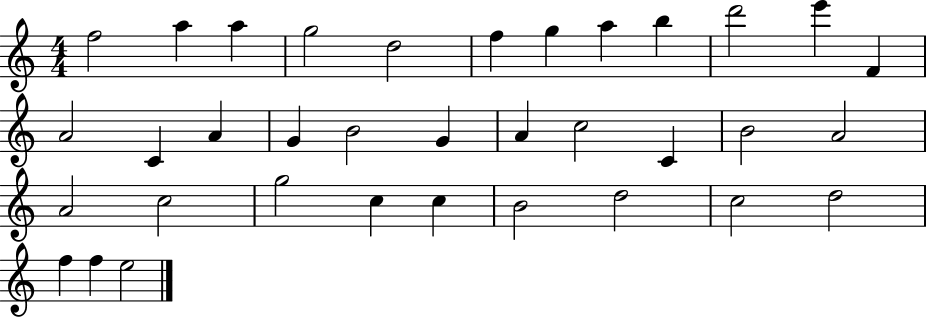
{
  \clef treble
  \numericTimeSignature
  \time 4/4
  \key c \major
  f''2 a''4 a''4 | g''2 d''2 | f''4 g''4 a''4 b''4 | d'''2 e'''4 f'4 | \break a'2 c'4 a'4 | g'4 b'2 g'4 | a'4 c''2 c'4 | b'2 a'2 | \break a'2 c''2 | g''2 c''4 c''4 | b'2 d''2 | c''2 d''2 | \break f''4 f''4 e''2 | \bar "|."
}